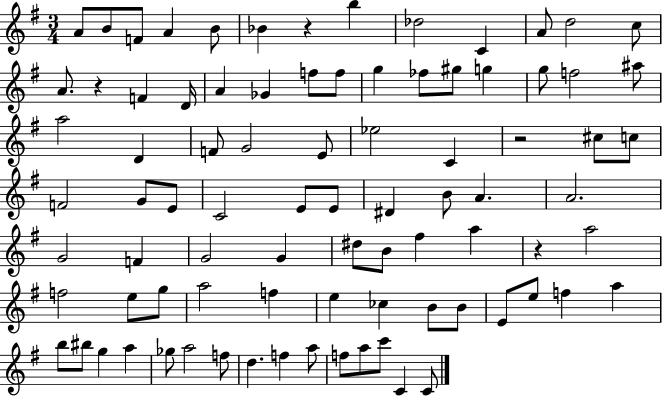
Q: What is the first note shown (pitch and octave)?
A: A4